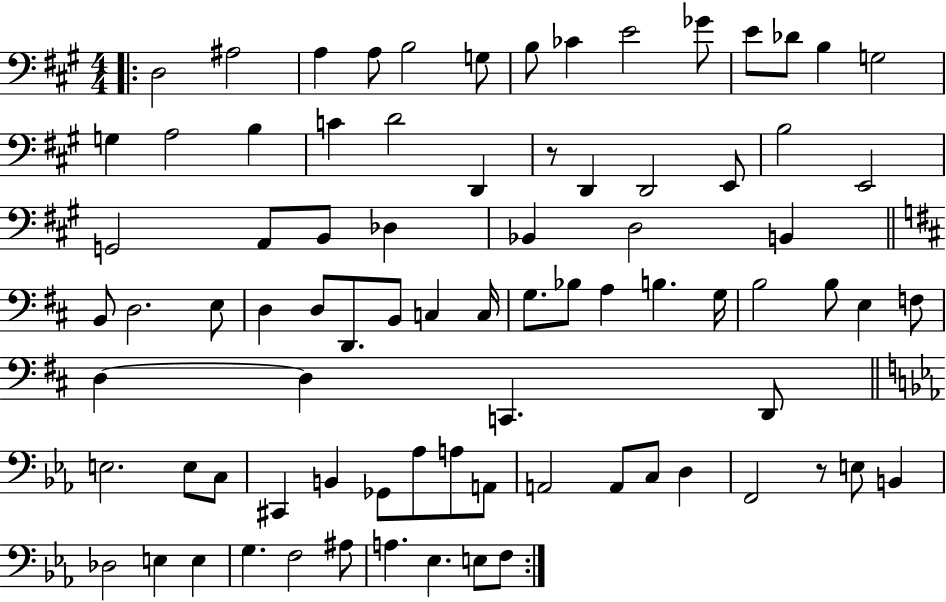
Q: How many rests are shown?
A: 2